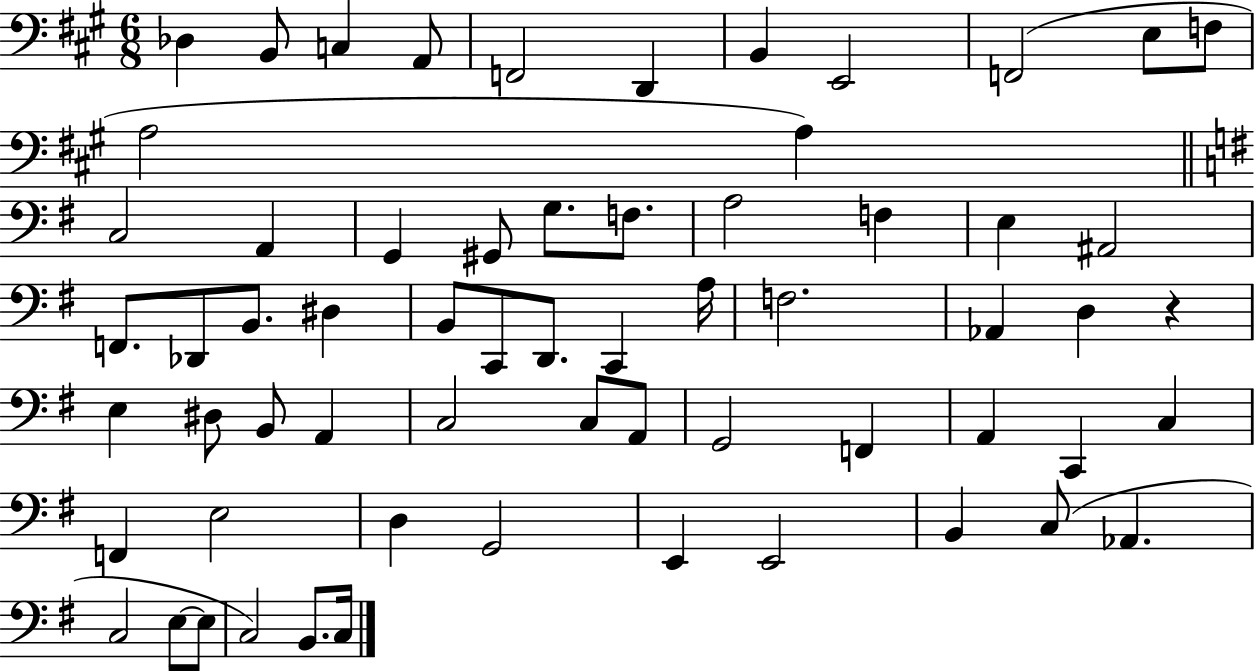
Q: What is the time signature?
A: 6/8